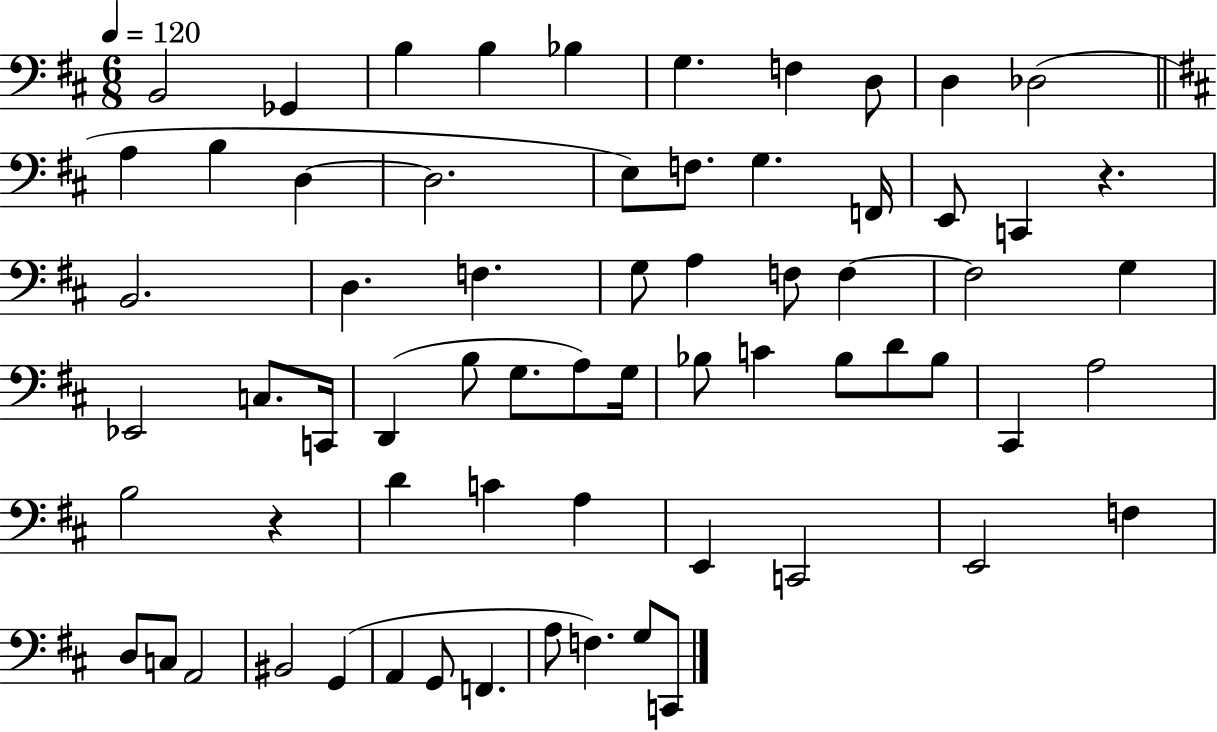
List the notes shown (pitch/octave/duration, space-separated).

B2/h Gb2/q B3/q B3/q Bb3/q G3/q. F3/q D3/e D3/q Db3/h A3/q B3/q D3/q D3/h. E3/e F3/e. G3/q. F2/s E2/e C2/q R/q. B2/h. D3/q. F3/q. G3/e A3/q F3/e F3/q F3/h G3/q Eb2/h C3/e. C2/s D2/q B3/e G3/e. A3/e G3/s Bb3/e C4/q Bb3/e D4/e Bb3/e C#2/q A3/h B3/h R/q D4/q C4/q A3/q E2/q C2/h E2/h F3/q D3/e C3/e A2/h B#2/h G2/q A2/q G2/e F2/q. A3/e F3/q. G3/e C2/e